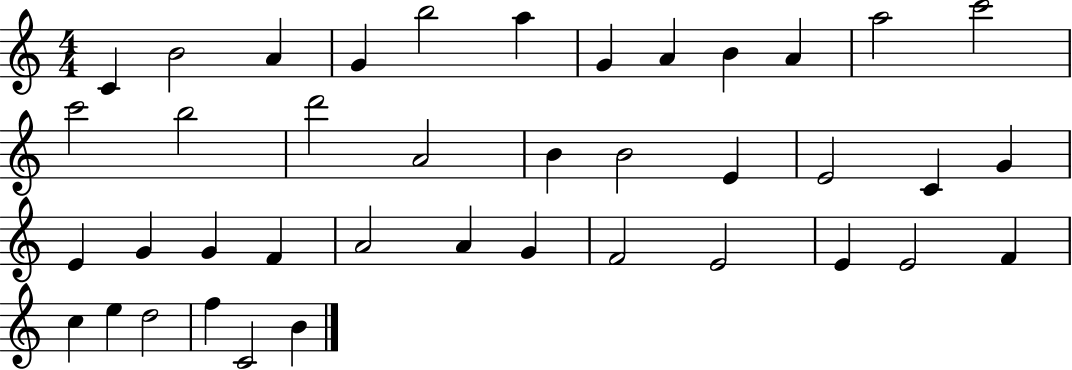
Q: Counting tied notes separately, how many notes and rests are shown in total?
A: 40